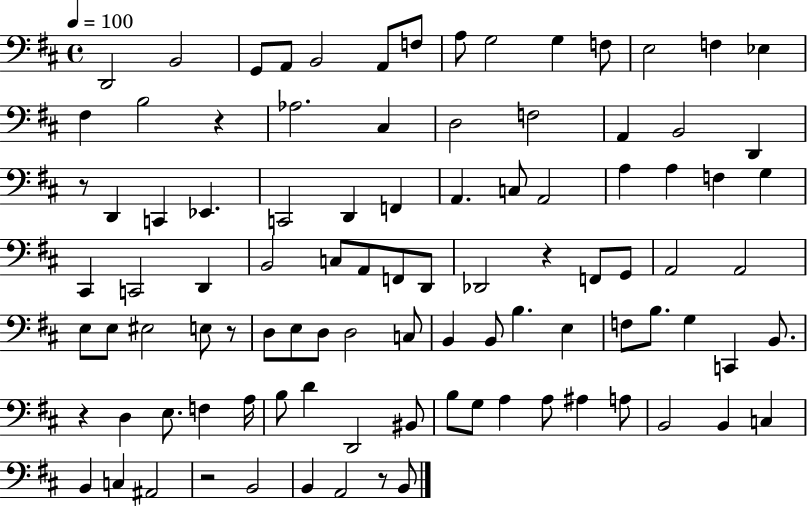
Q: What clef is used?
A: bass